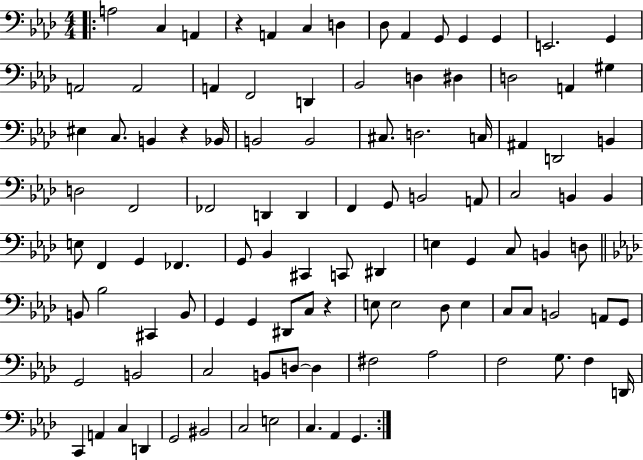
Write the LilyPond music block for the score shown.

{
  \clef bass
  \numericTimeSignature
  \time 4/4
  \key aes \major
  \repeat volta 2 { \bar ".|:" a2 c4 a,4 | r4 a,4 c4 d4 | des8 aes,4 g,8 g,4 g,4 | e,2. g,4 | \break a,2 a,2 | a,4 f,2 d,4 | bes,2 d4 dis4 | d2 a,4 gis4 | \break eis4 c8. b,4 r4 bes,16 | b,2 b,2 | cis8. d2. c16 | ais,4 d,2 b,4 | \break d2 f,2 | fes,2 d,4 d,4 | f,4 g,8 b,2 a,8 | c2 b,4 b,4 | \break e8 f,4 g,4 fes,4. | g,8 bes,4 cis,4 c,8 dis,4 | e4 g,4 c8 b,4 d8 | \bar "||" \break \key aes \major b,8 bes2 cis,4 b,8 | g,4 g,4 dis,8 c8 r4 | e8 e2 des8 e4 | c8 c8 b,2 a,8 g,8 | \break g,2 b,2 | c2 b,8 d8~ d4 | fis2 aes2 | f2 g8. f4 d,16 | \break c,4 a,4 c4 d,4 | g,2 bis,2 | c2 e2 | c4. aes,4 g,4. | \break }
}